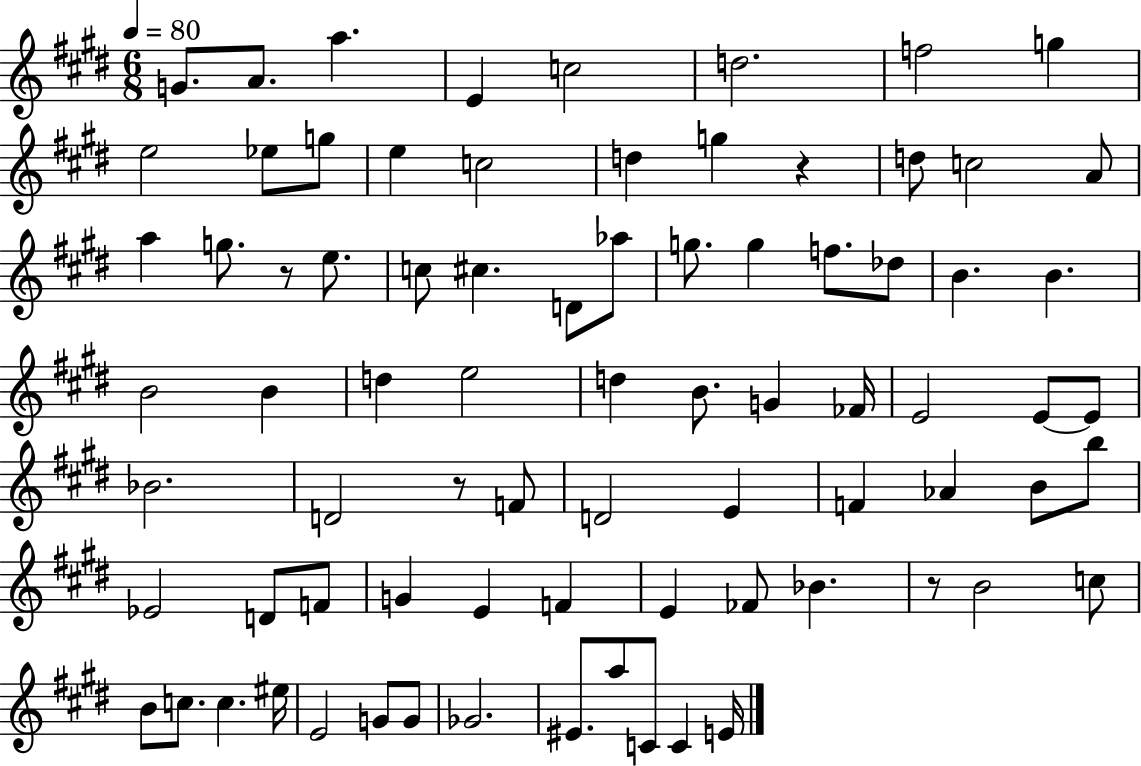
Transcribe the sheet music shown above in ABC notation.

X:1
T:
M:6/8
L:1/8
Q:1/4=80
K:E
=G3/2 A3/2 a3 | E2 =c4 | =d6 | =f4 =g2 |
e4 _e =g | e2 =c4 | =d2 =g2 z2 | =d =c4 A |
a2 =g3/2 z e3/2 | =c ^c3 =D _a | =g3/2 =g2 =f3/2 _d | B3 B3 |
B4 B2 | =d2 e4 | =d2 B3/2 =G2 _F/2 | E4 E- E |
_B6 | =D4 z =F | =D4 E2 | =F2 _A2 B b |
_E4 =D =F | =G2 E2 =F2 | E2 _F _B3 | z B4 =c |
B =c3/2 =c3 ^e/2 | E4 =G =G | _G6 | ^E3/2 a =C =C2 =E/2 |]